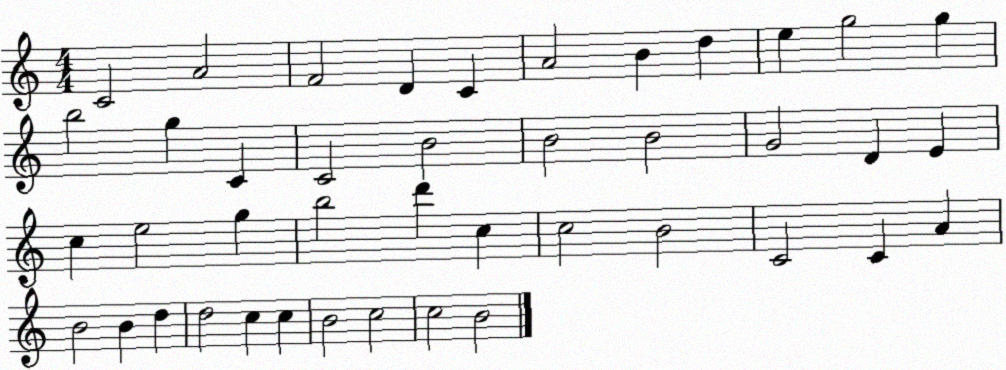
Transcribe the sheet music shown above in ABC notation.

X:1
T:
M:4/4
L:1/8
K:C
C4 A4 | F4 D2 C2 | A4 B2 d2 | e2 g4 g2 |
b4 g2 C2 | C4 B4 | B4 B4 | G4 D2 E2 |
c2 e4 g2 | b4 d'2 c2 | c4 B4 | C4 C2 A2 |
B4 B2 d2 | d4 c2 c2 | B4 c4 | c4 B4 |]